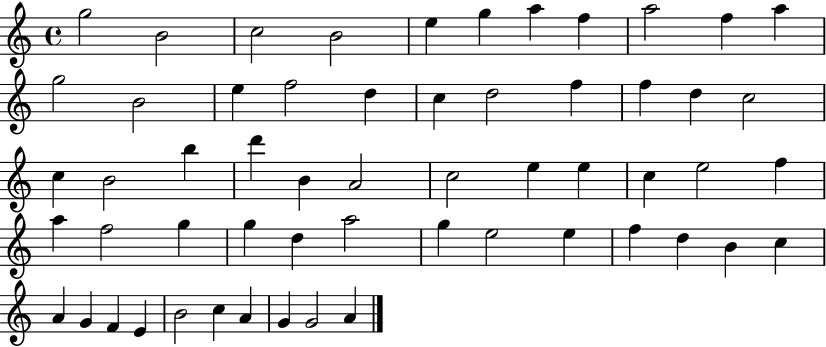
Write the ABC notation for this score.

X:1
T:
M:C
L:1/8
K:C
g4 B4 | c4 B4 | e2 g2 a2 f2 | a4 f2 a2 |
g4 B4 | e2 f4 d2 | c2 d4 f2 | f2 d2 c4 |
c2 B4 b2 | d'2 B2 A4 | c4 e2 e2 | c2 e4 f2 |
a2 f4 g2 | g2 d2 a4 | g2 e4 e2 | f2 d2 B2 c2 |
A2 G2 F2 E2 | B4 c2 A2 | G2 G4 A2 |]